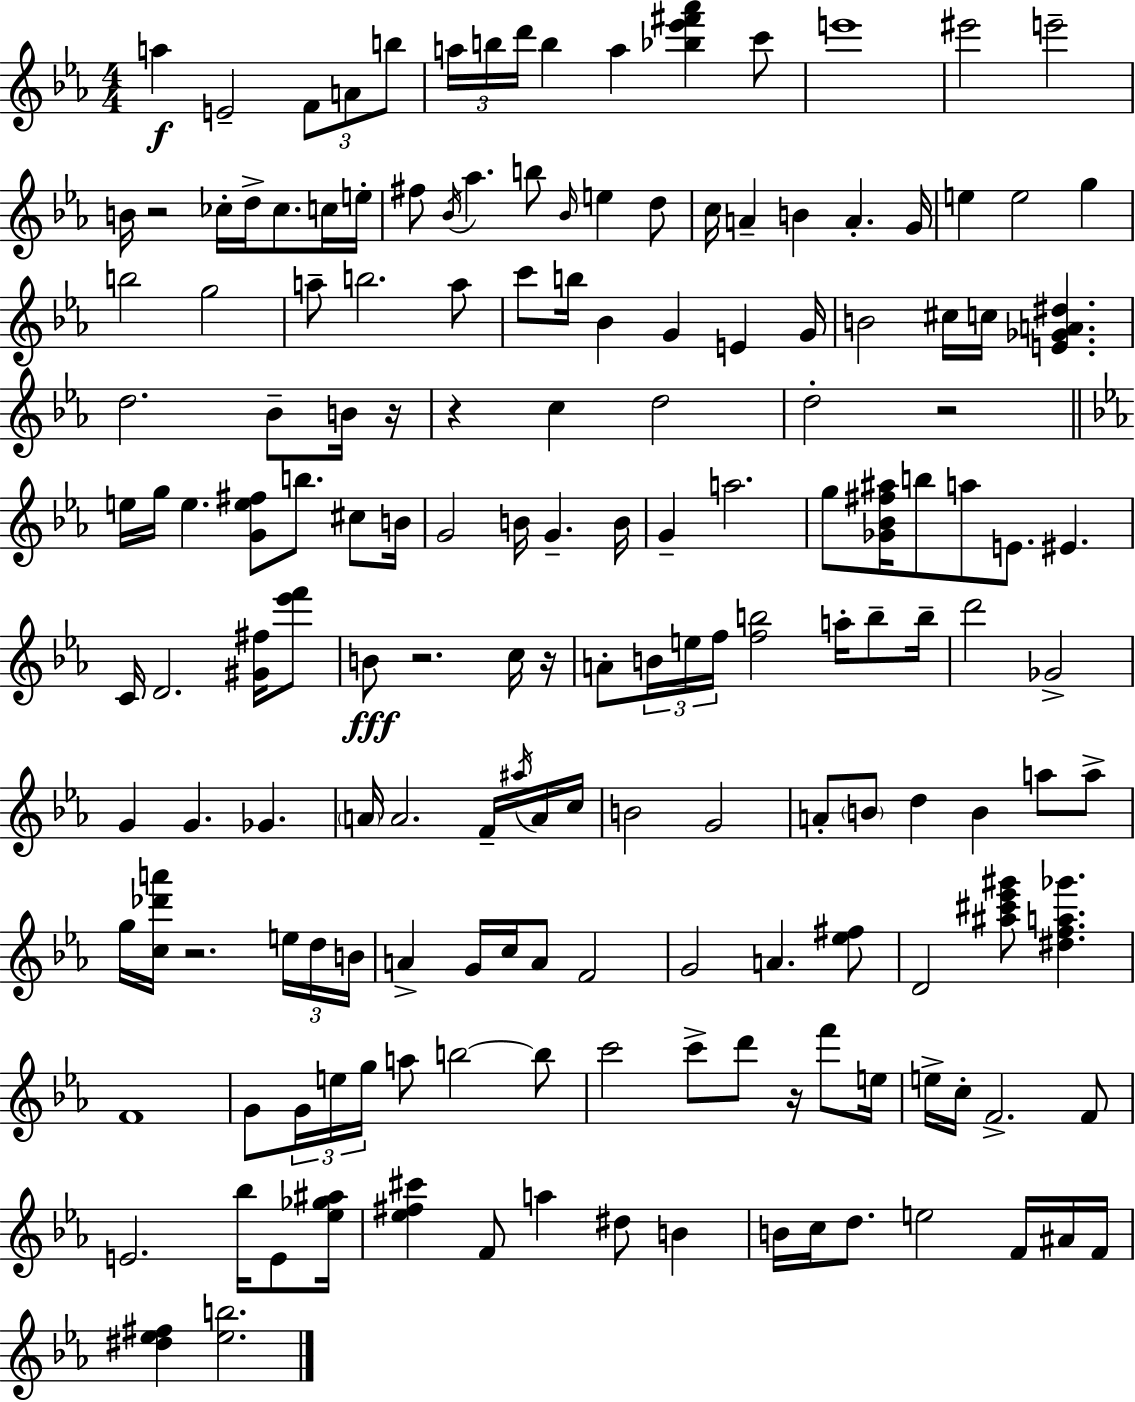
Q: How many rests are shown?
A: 8